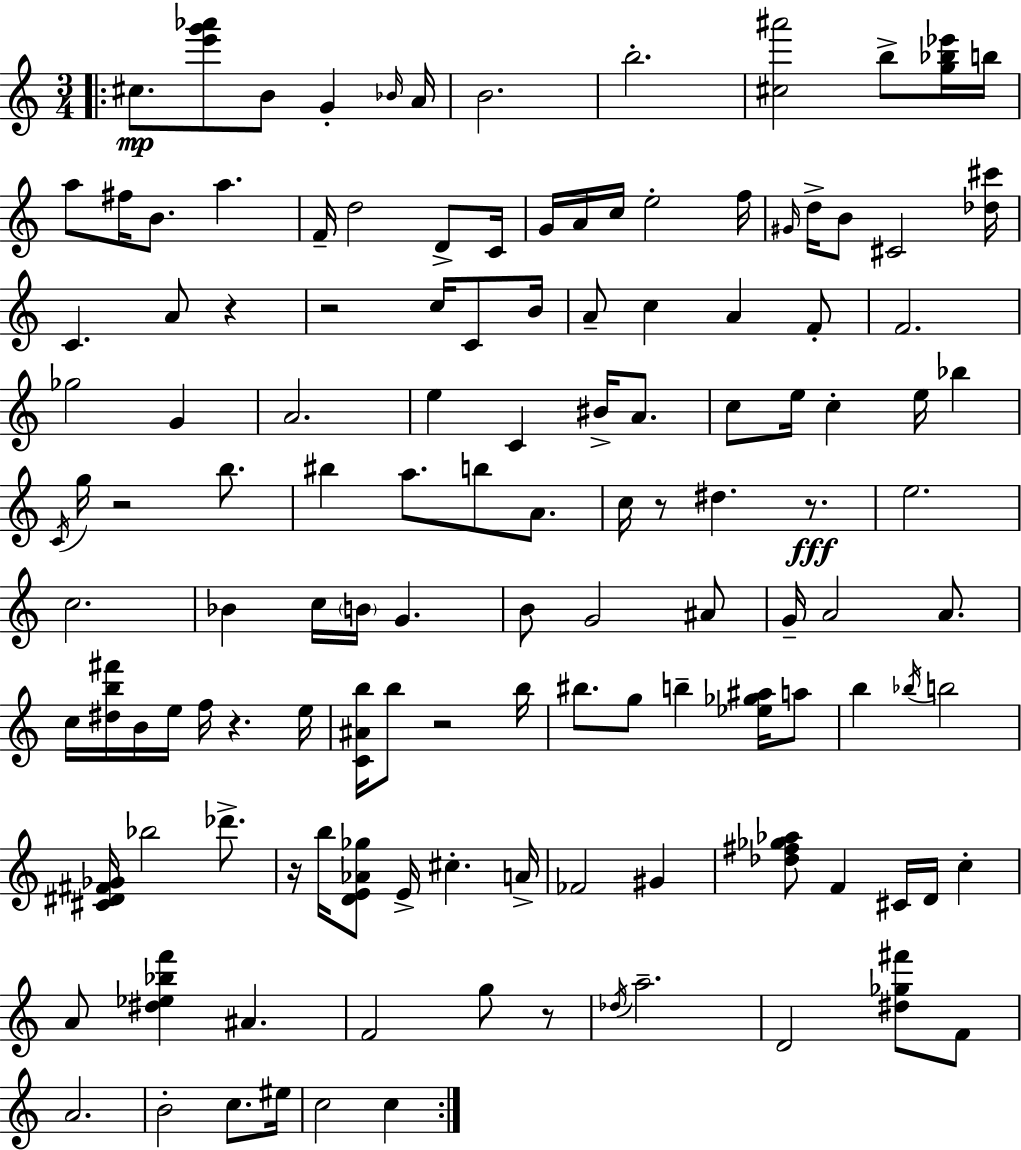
C#5/e. [E6,G6,Ab6]/e B4/e G4/q {Bb4/s} A4/s B4/h. B5/h. [C#5,A#6]/h B5/e [G5,Bb5,Eb6]/s B5/s A5/e F#5/s B4/e. A5/q. F4/s D5/h D4/e C4/s G4/s A4/s C5/s E5/h F5/s {G#4/s} D5/s B4/e C#4/h [Db5,C#6]/s C4/q. A4/e R/q R/h C5/s C4/e B4/s A4/e C5/q A4/q F4/e F4/h. Gb5/h G4/q A4/h. E5/q C4/q B#4/s A4/e. C5/e E5/s C5/q E5/s Bb5/q {C4/s} G5/s R/h B5/e. B#5/q A5/e. B5/e A4/e. C5/s R/e D#5/q. R/e. E5/h. C5/h. Bb4/q C5/s B4/s G4/q. B4/e G4/h A#4/e G4/s A4/h A4/e. C5/s [D#5,B5,F#6]/s B4/s E5/s F5/s R/q. E5/s [C4,A#4,B5]/s B5/e R/h B5/s B#5/e. G5/e B5/q [Eb5,Gb5,A#5]/s A5/e B5/q {Bb5/s} B5/h [C#4,D#4,F#4,Gb4]/s Bb5/h Db6/e. R/s B5/s [D4,E4,Ab4,Gb5]/e E4/s C#5/q. A4/s Fb4/h G#4/q [Db5,F#5,Gb5,Ab5]/e F4/q C#4/s D4/s C5/q A4/e [D#5,Eb5,Bb5,F6]/q A#4/q. F4/h G5/e R/e {Db5/s} A5/h. D4/h [D#5,Gb5,F#6]/e F4/e A4/h. B4/h C5/e. E#5/s C5/h C5/q